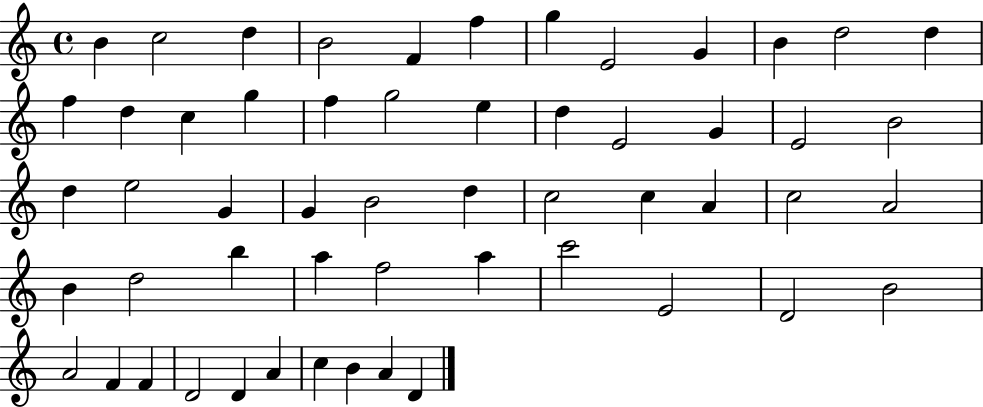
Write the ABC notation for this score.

X:1
T:
M:C
L:1/8
K:C
B2 c4 d2 | B4 F2 f2 | g2 E4 G2 | B2 d4 d2 |
f2 d2 c2 g2 | f2 g4 e2 | d2 E4 G2 | E4 B4 |
d2 e4 G2 | G2 B4 d2 | c4 c2 A2 | c4 A4 |
B2 d4 b2 | a2 f4 a2 | c'4 E4 | D4 B4 |
A4 F2 F2 | D4 D2 A2 | c2 B2 A2 D2 |]